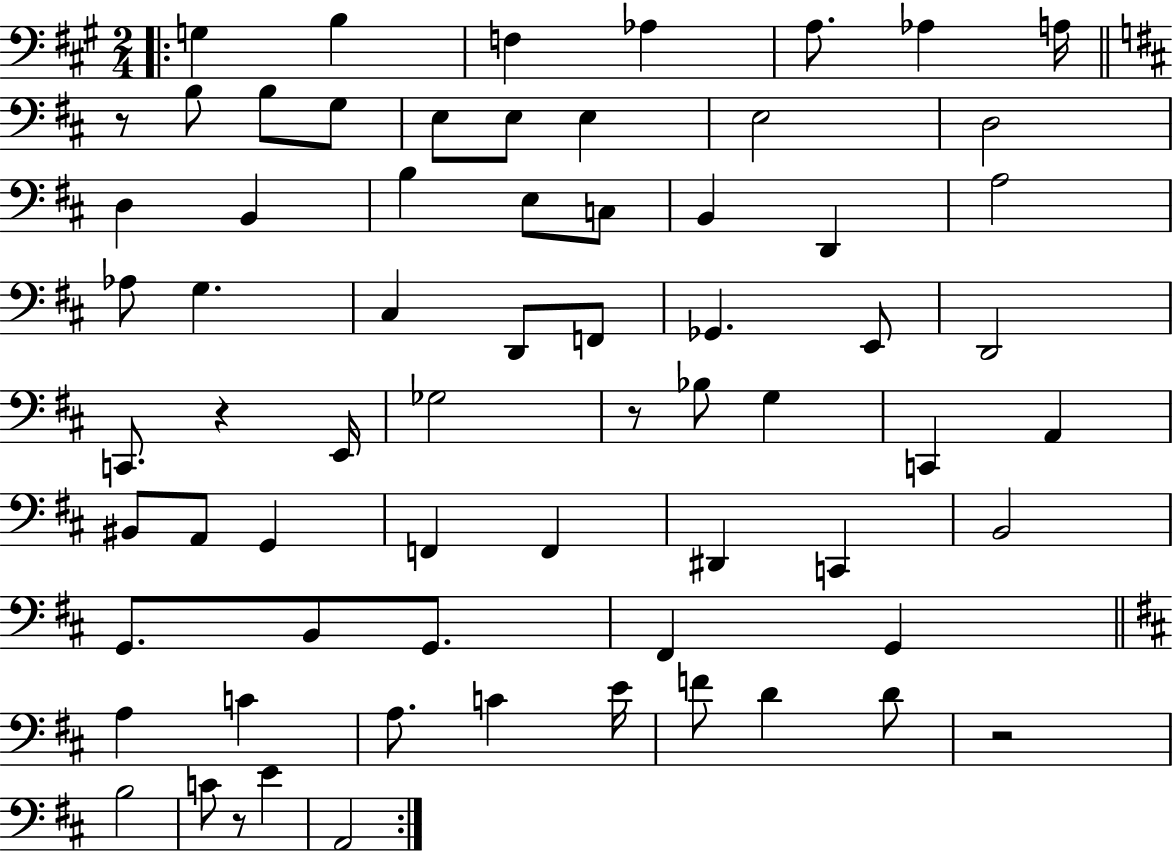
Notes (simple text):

G3/q B3/q F3/q Ab3/q A3/e. Ab3/q A3/s R/e B3/e B3/e G3/e E3/e E3/e E3/q E3/h D3/h D3/q B2/q B3/q E3/e C3/e B2/q D2/q A3/h Ab3/e G3/q. C#3/q D2/e F2/e Gb2/q. E2/e D2/h C2/e. R/q E2/s Gb3/h R/e Bb3/e G3/q C2/q A2/q B#2/e A2/e G2/q F2/q F2/q D#2/q C2/q B2/h G2/e. B2/e G2/e. F#2/q G2/q A3/q C4/q A3/e. C4/q E4/s F4/e D4/q D4/e R/h B3/h C4/e R/e E4/q A2/h